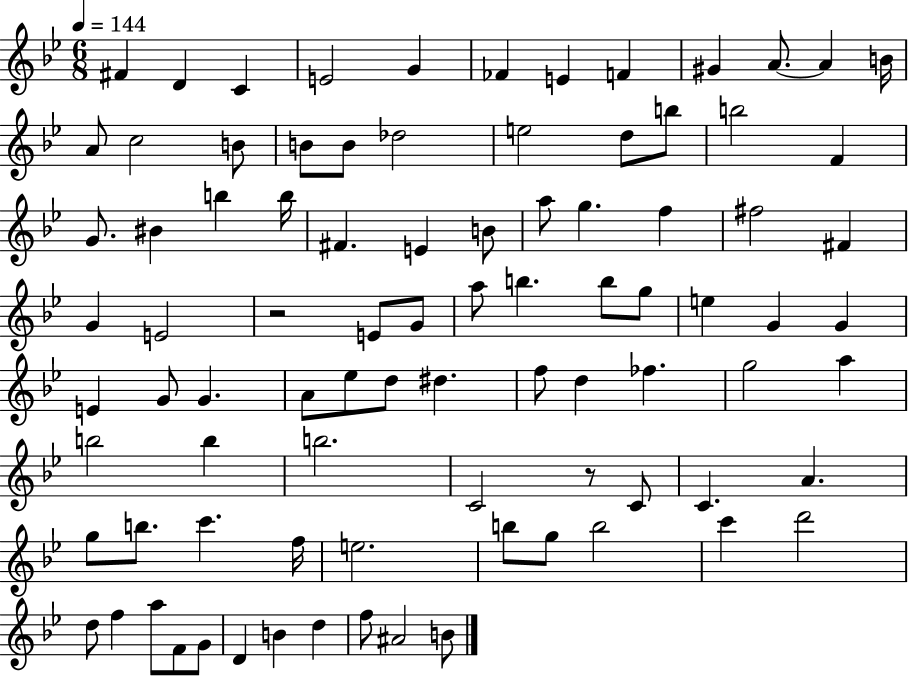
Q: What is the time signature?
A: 6/8